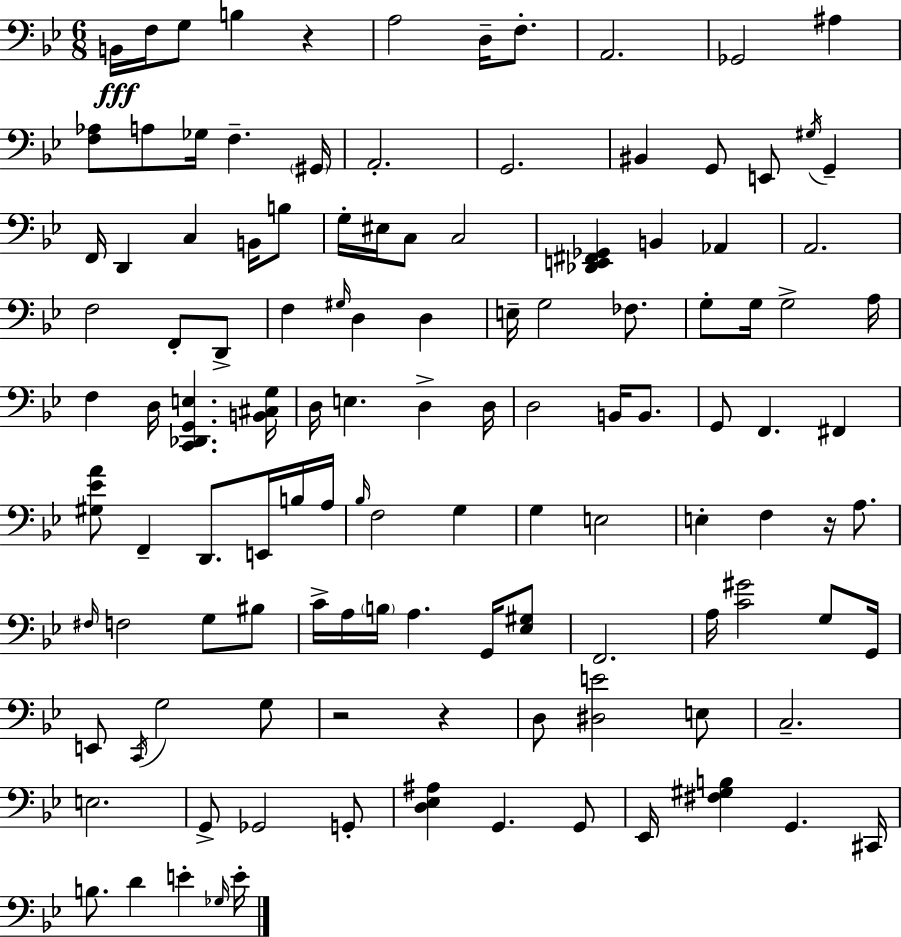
B2/s F3/s G3/e B3/q R/q A3/h D3/s F3/e. A2/h. Gb2/h A#3/q [F3,Ab3]/e A3/e Gb3/s F3/q. G#2/s A2/h. G2/h. B#2/q G2/e E2/e {G#3/s} G2/q F2/s D2/q C3/q B2/s B3/e G3/s E#3/s C3/e C3/h [Db2,E2,F#2,Gb2]/q B2/q Ab2/q A2/h. F3/h F2/e D2/e F3/q {G#3/s} D3/q D3/q E3/s G3/h Fb3/e. G3/e G3/s G3/h A3/s F3/q D3/s [C2,Db2,G2,E3]/q. [B2,C#3,G3]/s D3/s E3/q. D3/q D3/s D3/h B2/s B2/e. G2/e F2/q. F#2/q [G#3,Eb4,A4]/e F2/q D2/e. E2/s B3/s A3/s {Bb3/s} F3/h G3/q G3/q E3/h E3/q F3/q R/s A3/e. {F#3/s} F3/h G3/e B#3/e C4/s A3/s B3/s A3/q. G2/s [Eb3,G#3]/e F2/h. A3/s [C4,G#4]/h G3/e G2/s E2/e {C2/s} G3/h G3/e R/h R/q D3/e [D#3,E4]/h E3/e C3/h. E3/h. G2/e Gb2/h G2/e [D3,Eb3,A#3]/q G2/q. G2/e Eb2/s [F#3,G#3,B3]/q G2/q. C#2/s B3/e. D4/q E4/q {Gb3/s} E4/s